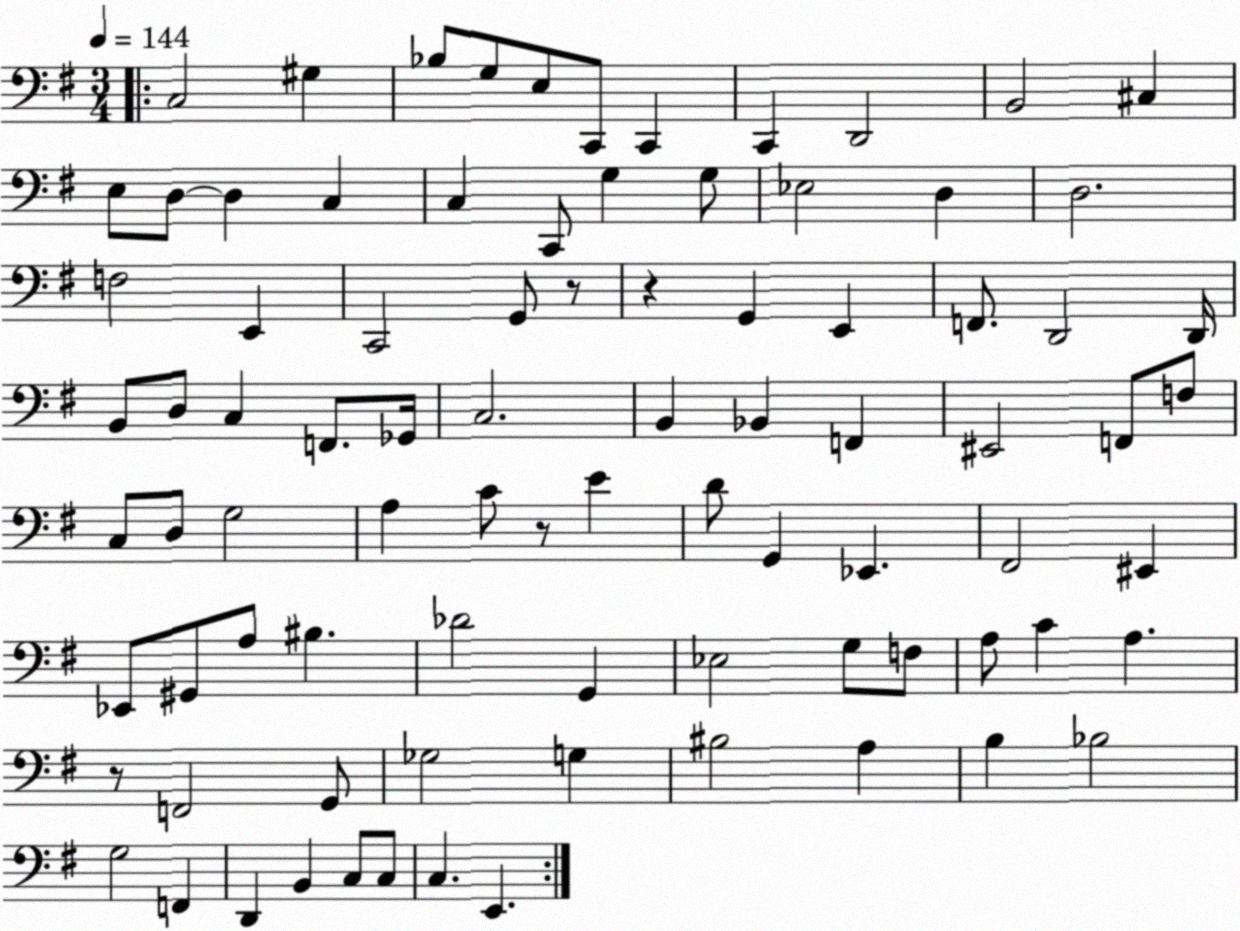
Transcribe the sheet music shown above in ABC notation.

X:1
T:
M:3/4
L:1/8
Q:1/4=144
K:G clef=bass
|: C,4 ^G,2 | _B, G, E, C,, C,,2 | C,,2 D,,4 | B,,4 ^C,2 |
E, D,- D,2 C,2 | C,2 C,, G,2 G, | _E,4 D,2 | D,6 |
=F,4 E,,2 | C,,4 G,, z | z2 G,,2 E,,2 | =F,,3/2 D,,4 D,,/2 |
B,, D, C,2 =F,,3/2 _G,,/2 | C,6 | B,,2 _B,,2 =F,,2 | ^E,,4 =F,, =F, |
C, D, G,4 | A,2 C z E2 | D G,,2 _E,,3 | F,,4 ^E,,2 |
_E,, ^G,, A, ^B,3 | _D4 G,,2 | _E,4 G, =F, | A, C2 A,3 |
z =F,,4 G,, | _G,4 =G,2 | ^B,4 A,2 | B,2 _B,4 |
G,4 =F,,2 | D,,2 B,,2 C, C, | C,3 E,,3 :|